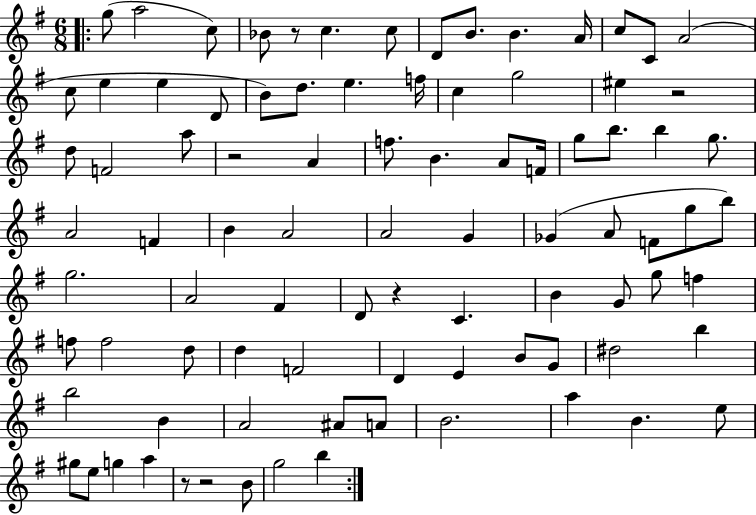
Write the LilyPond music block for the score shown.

{
  \clef treble
  \numericTimeSignature
  \time 6/8
  \key g \major
  \repeat volta 2 { \bar ".|:" g''8( a''2 c''8) | bes'8 r8 c''4. c''8 | d'8 b'8. b'4. a'16 | c''8 c'8 a'2( | \break c''8 e''4 e''4 d'8 | b'8) d''8. e''4. f''16 | c''4 g''2 | eis''4 r2 | \break d''8 f'2 a''8 | r2 a'4 | f''8. b'4. a'8 f'16 | g''8 b''8. b''4 g''8. | \break a'2 f'4 | b'4 a'2 | a'2 g'4 | ges'4( a'8 f'8 g''8 b''8) | \break g''2. | a'2 fis'4 | d'8 r4 c'4. | b'4 g'8 g''8 f''4 | \break f''8 f''2 d''8 | d''4 f'2 | d'4 e'4 b'8 g'8 | dis''2 b''4 | \break b''2 b'4 | a'2 ais'8 a'8 | b'2. | a''4 b'4. e''8 | \break gis''8 e''8 g''4 a''4 | r8 r2 b'8 | g''2 b''4 | }
}